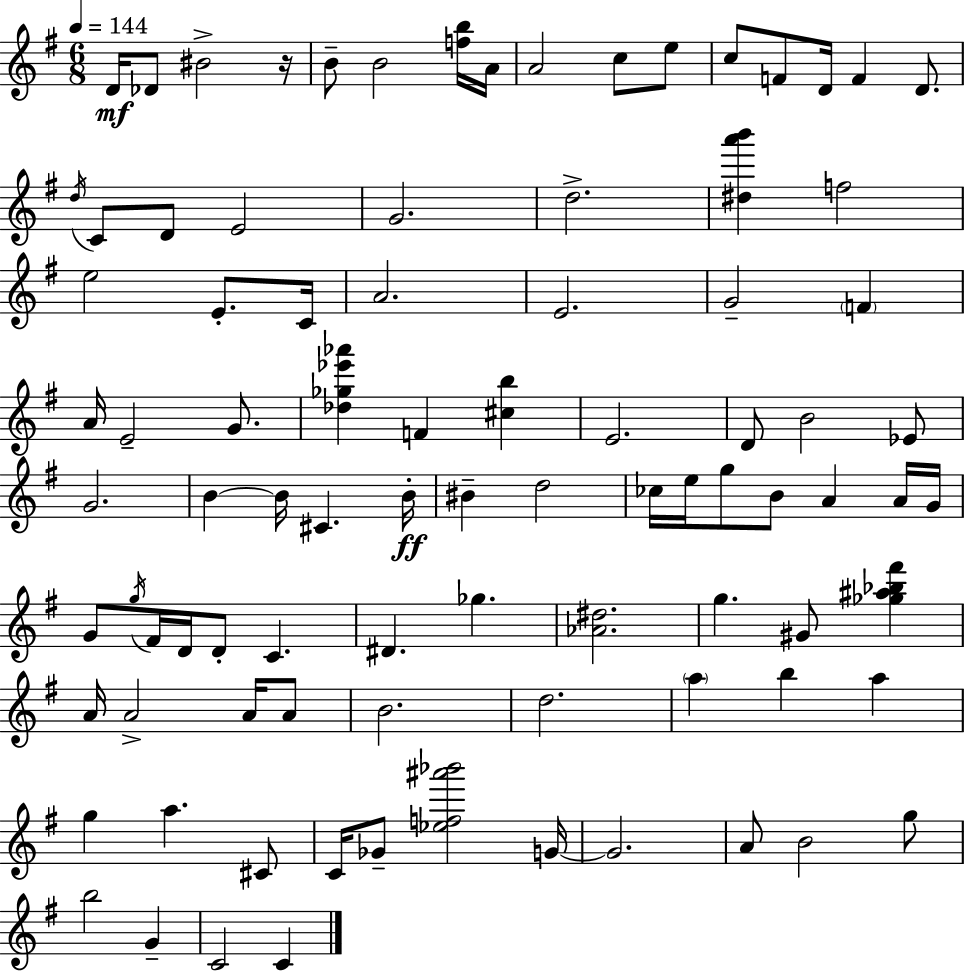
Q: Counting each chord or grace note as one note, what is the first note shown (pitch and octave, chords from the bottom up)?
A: D4